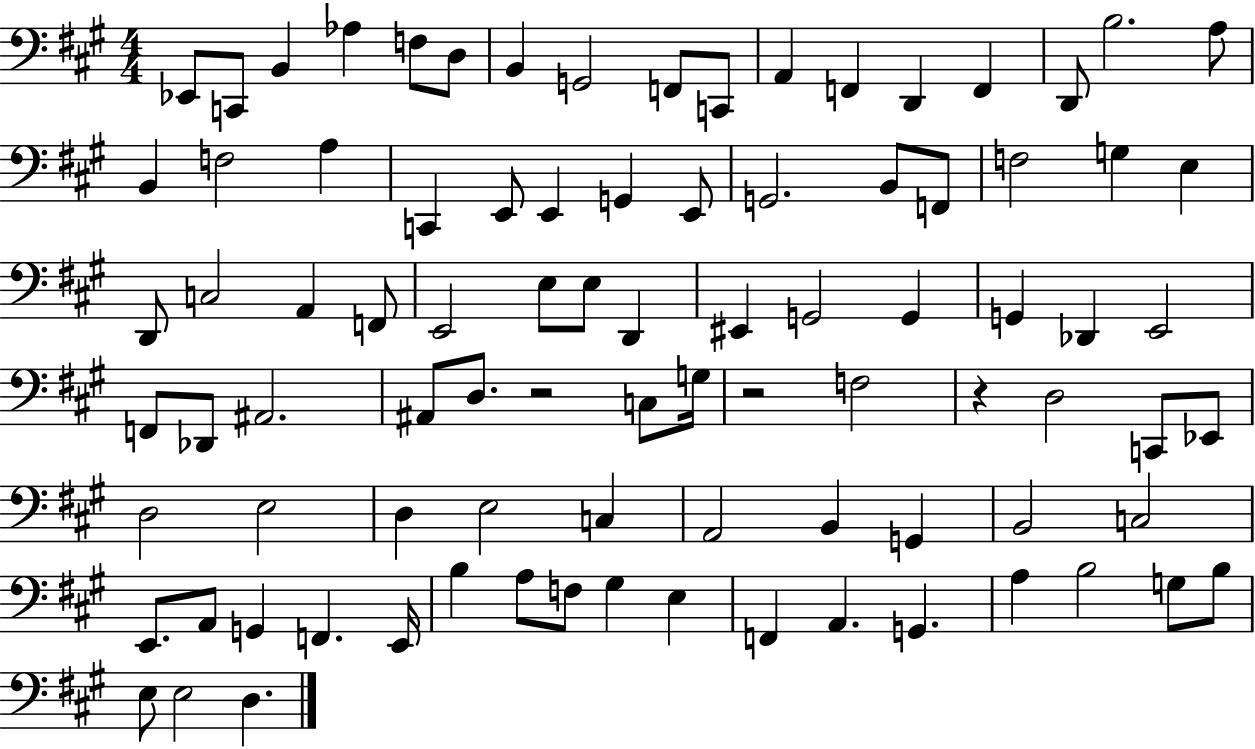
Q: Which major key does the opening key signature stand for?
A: A major